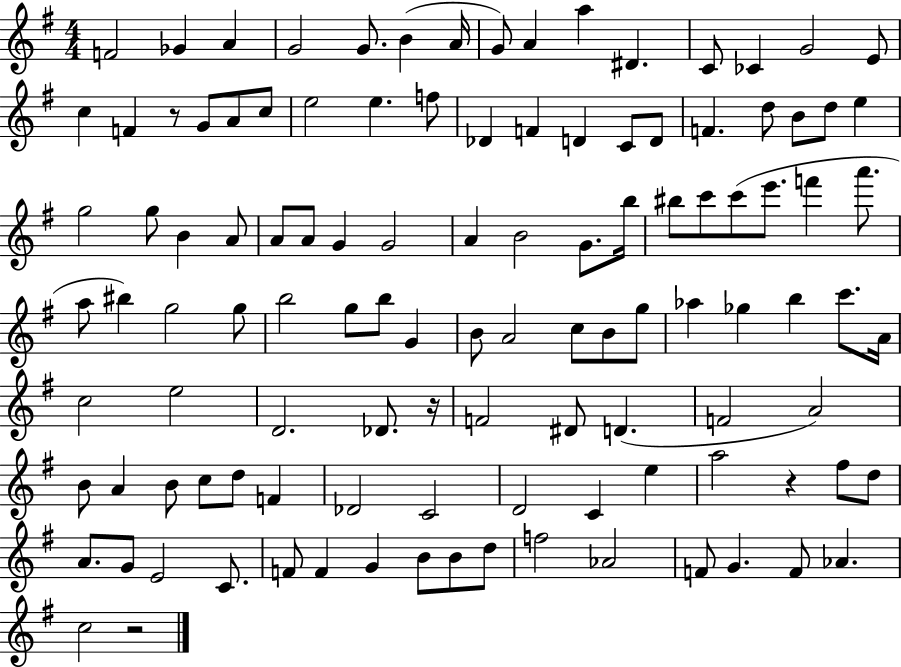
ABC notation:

X:1
T:
M:4/4
L:1/8
K:G
=F4 _G2 A2 | G4 G3/2 (B2 A/2 | G) A2 a2 ^D3 | C _C2 G4 E |
c2 =F2 z G A c | e4 e3 =f | _D2 =F2 =D2 C =D | =F3 d B d e2 |
g4 g B2 A | A A G2 G4 | A2 B4 G3/2 b/2 | ^b c' (c' e'3/2 =f'2 a'3/2 |
a ^b2) g4 g | b4 g b G2 | B A4 c B g | _a2 _g2 b2 c'3/2 =A/2 |
c4 e4 | D6 _D3/2 z/2 | =F4 ^D (=D3 | =F4 A4) |
B A2 B c d =F2 | _D4 C4 | D4 C2 e2 | a4 z2 f d |
A3/2 G E4 C3/2 | =F =F2 G2 B B d | =f4 _A4 | =F G3 =F _A3 |
c4 z4 |]